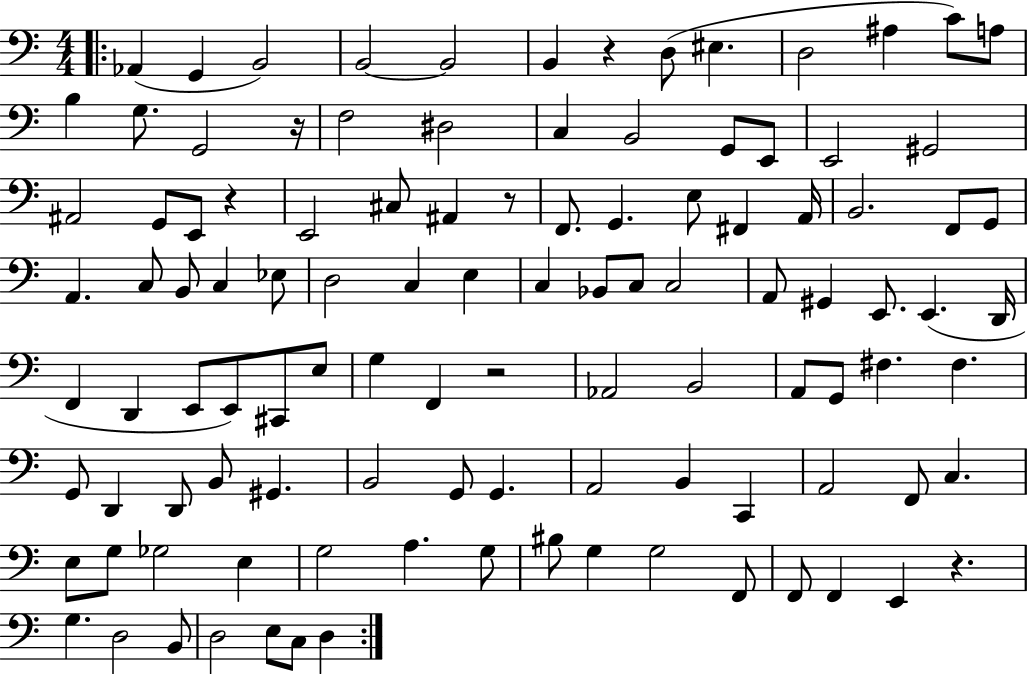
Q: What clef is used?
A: bass